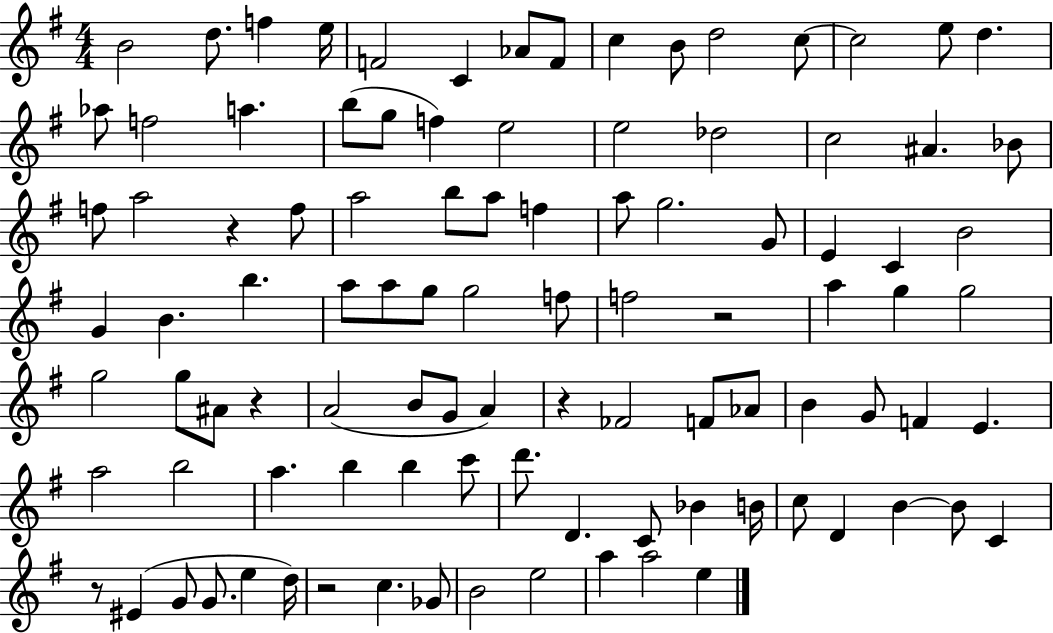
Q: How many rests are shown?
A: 6